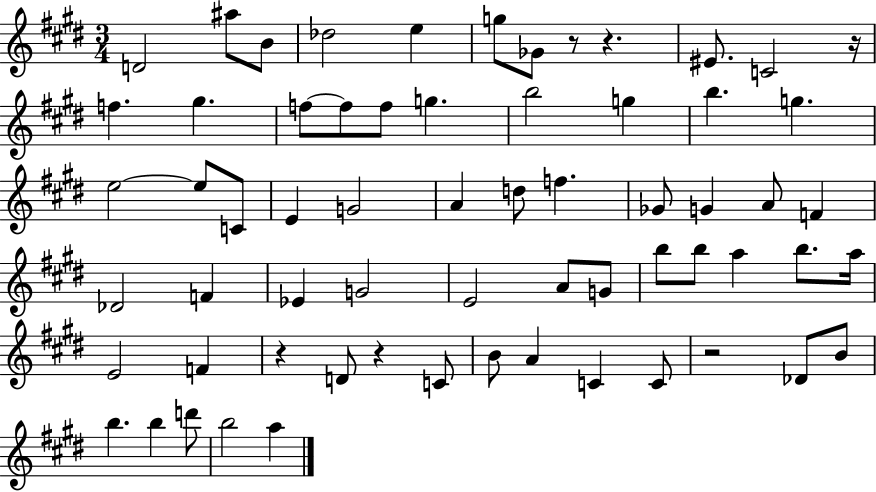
X:1
T:
M:3/4
L:1/8
K:E
=D4 ^a B | _d4 e2 | =g _G z z3 | ^E3/2 =C4 z/2 |
=f3 g3 | =f- =f =f =g3 | b4 =g2 | b3 =g3 |
e4- e =C | E2 =G4 | A2 =d =f3 | _G =G2 A =F2 |
_D4 =F2 | _E2 =G4 | E4 A =G | b b a2 b3/2 a/2 |
E4 =F2 | z2 =D z2 =C | B A2 =C2 =C | z4 _D B |
b3 b2 =d' | b4 a2 |]